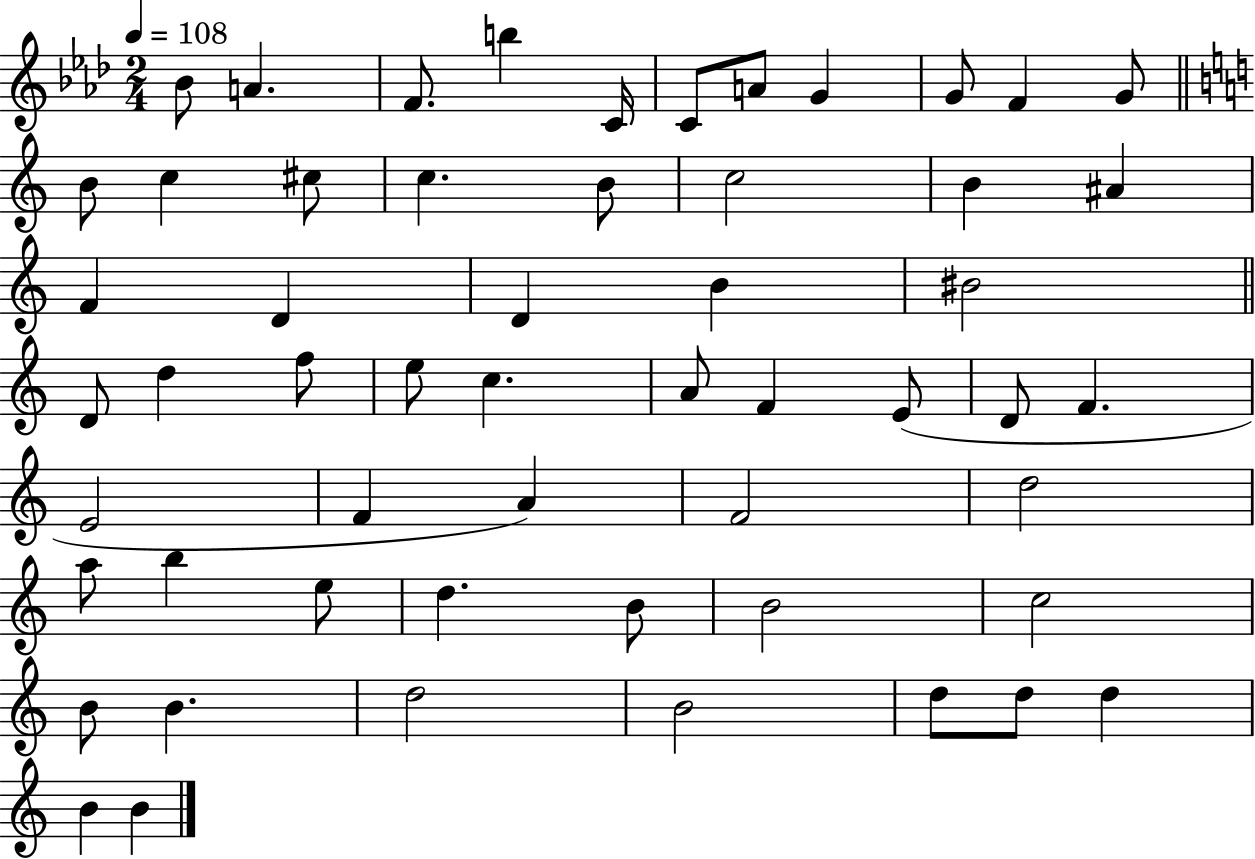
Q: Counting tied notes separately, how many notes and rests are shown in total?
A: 55